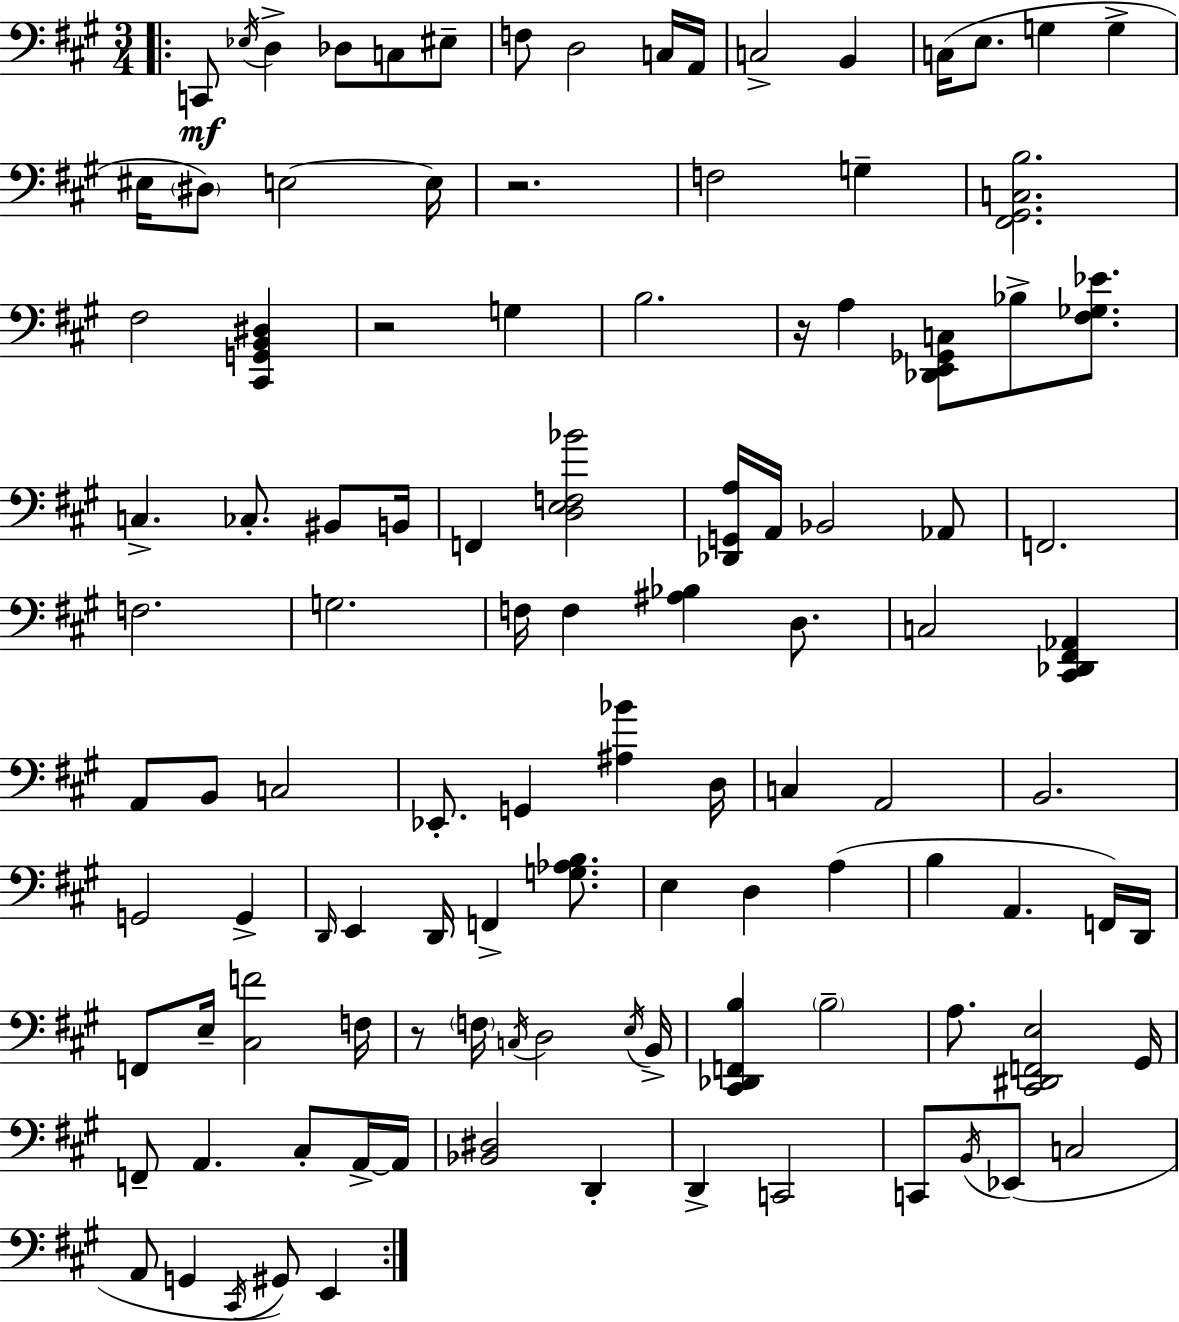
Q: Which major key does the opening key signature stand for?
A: A major